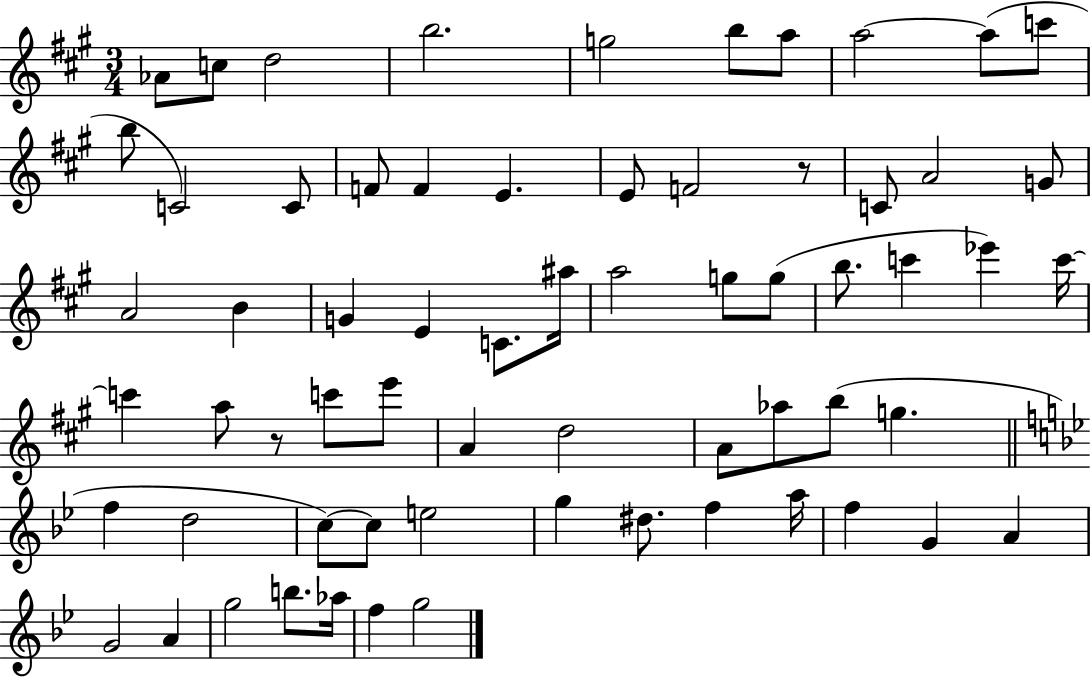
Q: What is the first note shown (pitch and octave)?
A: Ab4